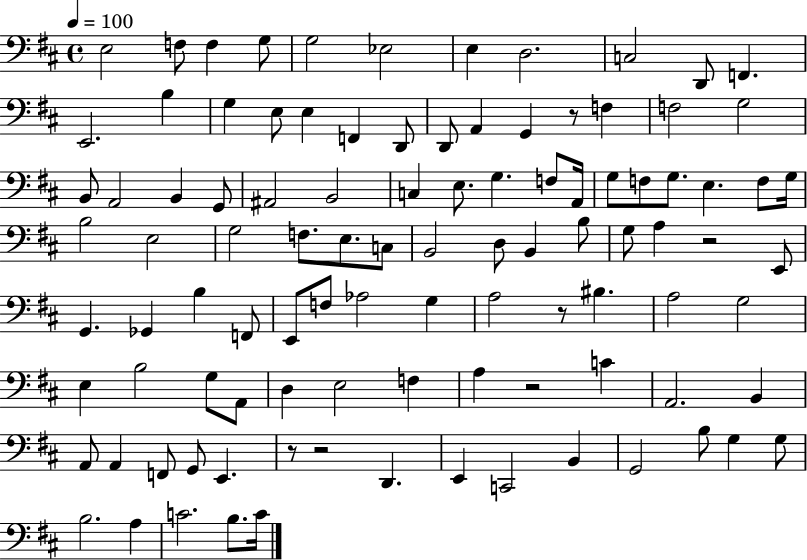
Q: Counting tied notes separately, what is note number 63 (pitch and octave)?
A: A3